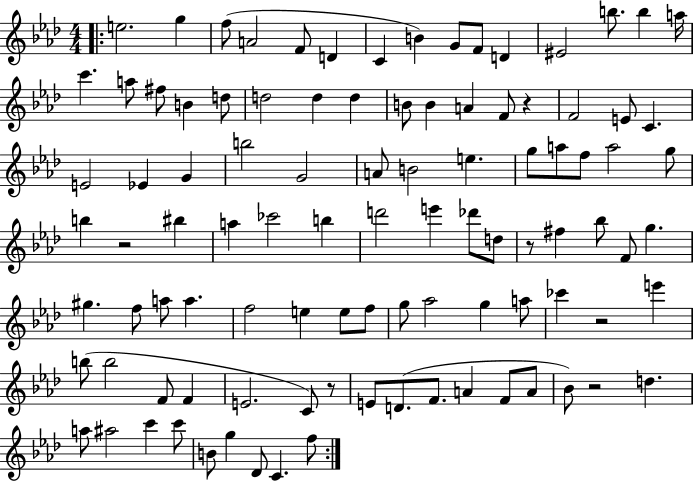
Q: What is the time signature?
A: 4/4